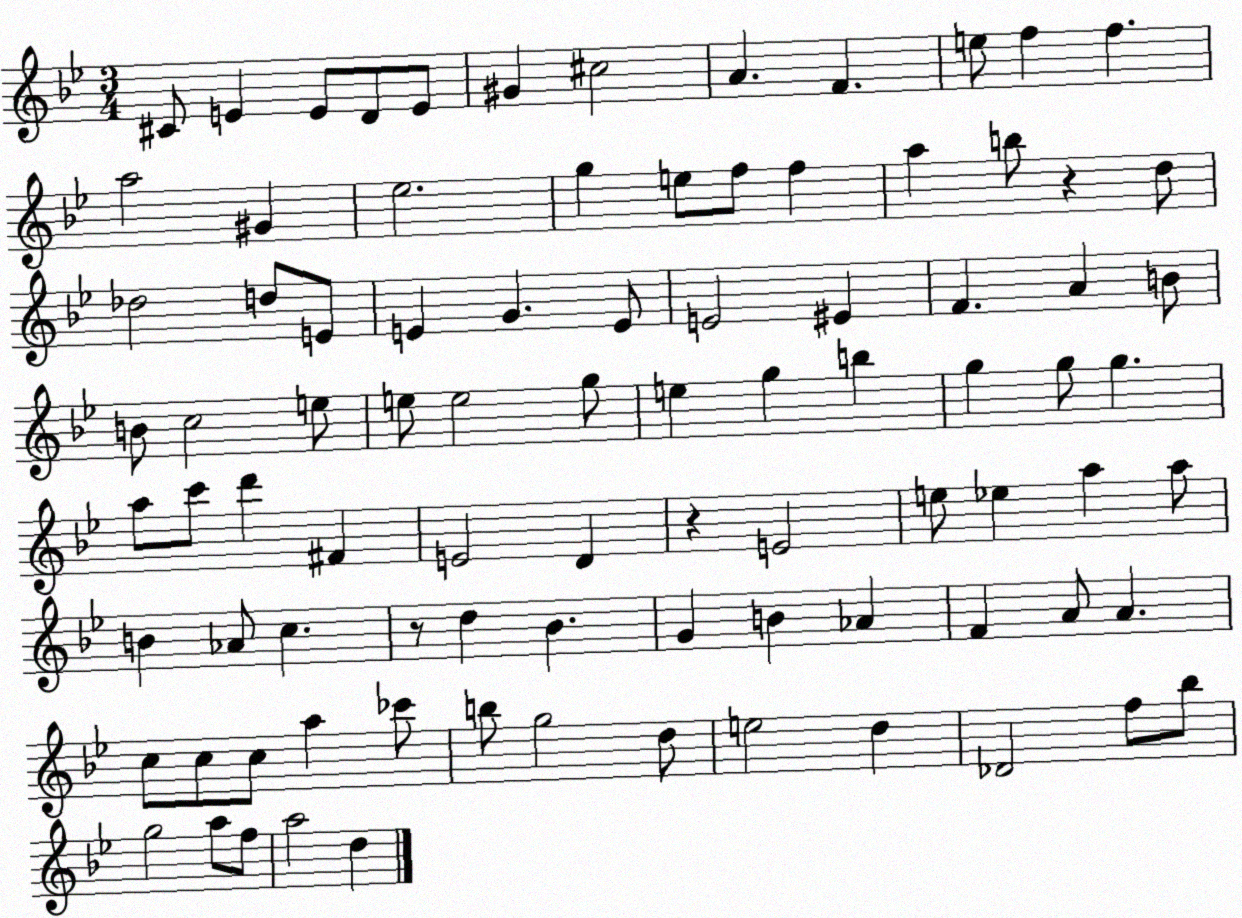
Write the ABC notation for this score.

X:1
T:
M:3/4
L:1/8
K:Bb
^C =E2 =E D =E | ^G2 ^c4 | A3 F3 | =e f2 f3 |
a4 ^G2 | e6 | g2 =e f f2 | a2 =b z2 d |
_d4 =d =E | =E2 G3 =E | =E4 ^E2 | F3 A2 =B |
=B c4 =e | =e =e4 g | =e2 g2 =b2 | g2 g g3 |
a c' d'2 ^F2 | =E4 D2 | z2 =E4 | =e _e2 a2 a |
=B2 _A c3 | z d2 B3 | G2 =B2 _A2 | F2 A A3 |
c c c a2 _c' | =b g4 d | =e4 d2 | _D4 f b |
g4 a f | a4 d2 |]